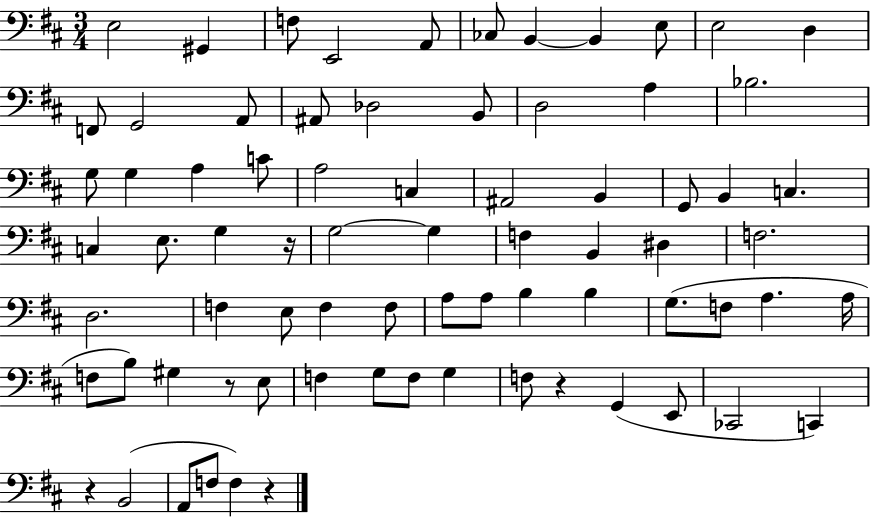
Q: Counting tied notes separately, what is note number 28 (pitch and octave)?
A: B2